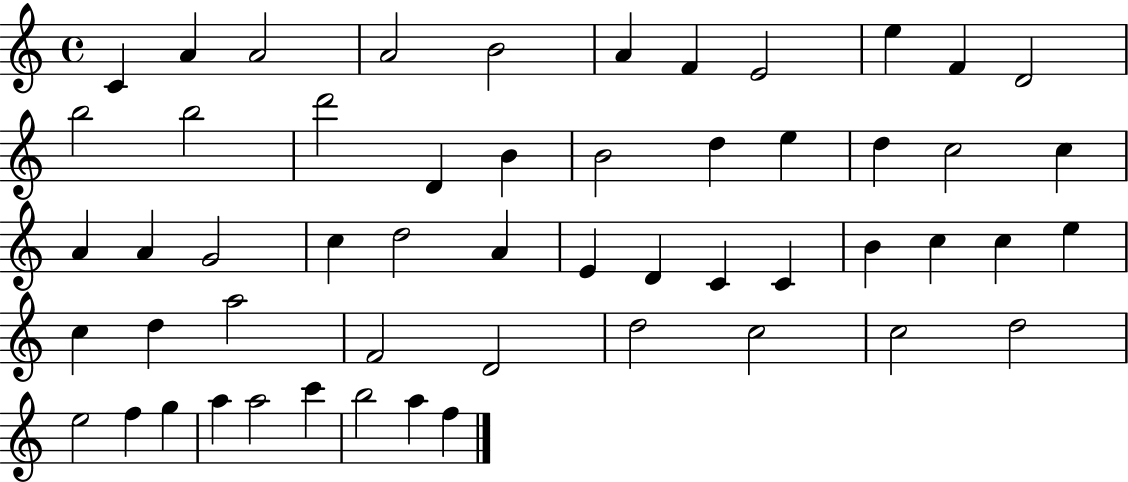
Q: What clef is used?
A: treble